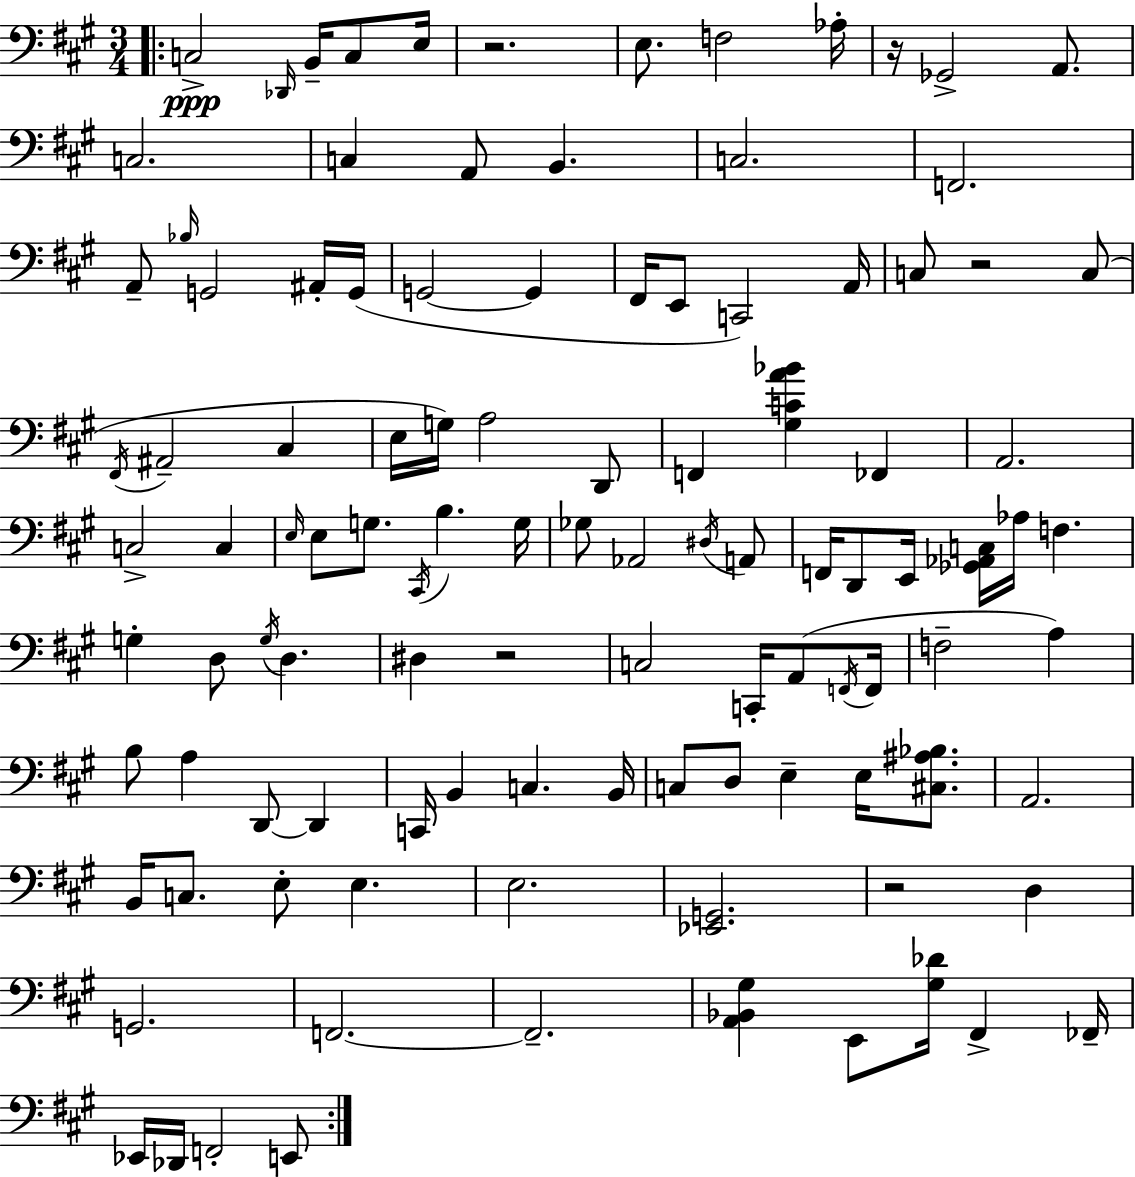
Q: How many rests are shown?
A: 5